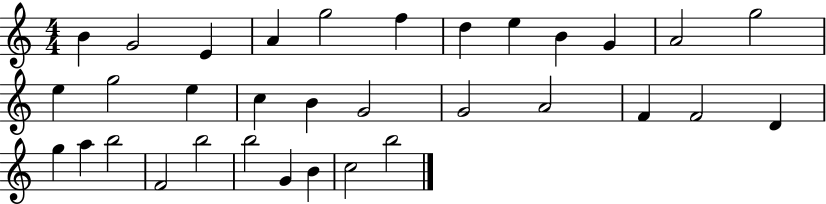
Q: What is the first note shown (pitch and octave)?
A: B4